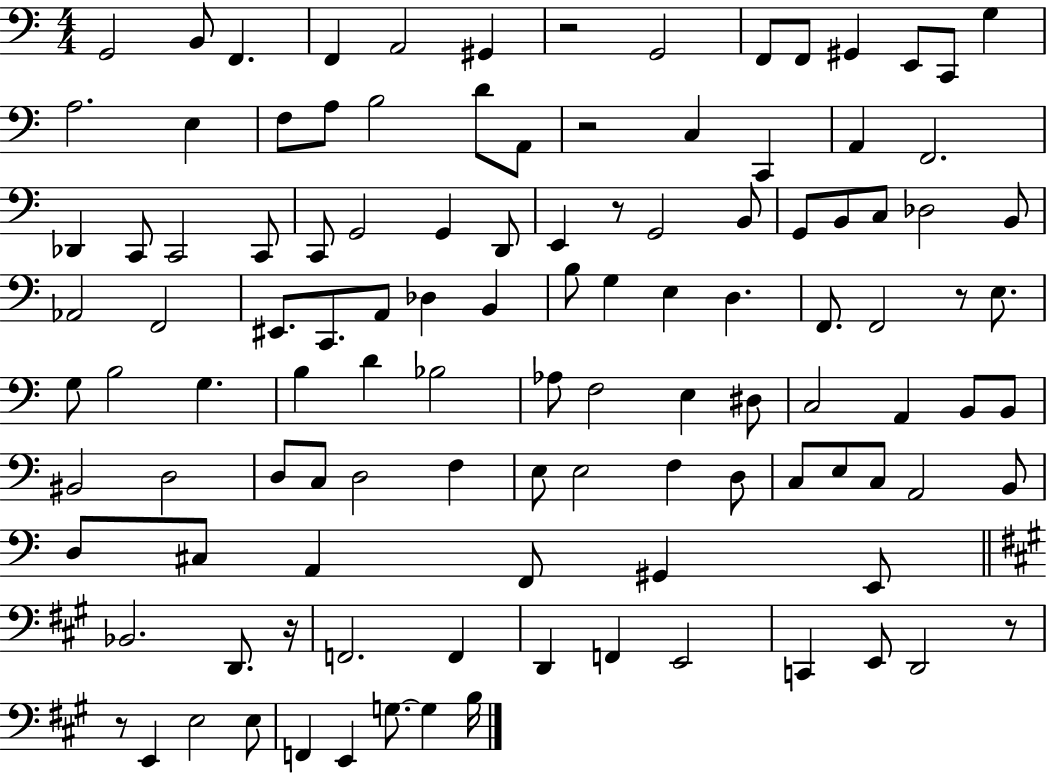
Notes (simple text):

G2/h B2/e F2/q. F2/q A2/h G#2/q R/h G2/h F2/e F2/e G#2/q E2/e C2/e G3/q A3/h. E3/q F3/e A3/e B3/h D4/e A2/e R/h C3/q C2/q A2/q F2/h. Db2/q C2/e C2/h C2/e C2/e G2/h G2/q D2/e E2/q R/e G2/h B2/e G2/e B2/e C3/e Db3/h B2/e Ab2/h F2/h E#2/e. C2/e. A2/e Db3/q B2/q B3/e G3/q E3/q D3/q. F2/e. F2/h R/e E3/e. G3/e B3/h G3/q. B3/q D4/q Bb3/h Ab3/e F3/h E3/q D#3/e C3/h A2/q B2/e B2/e B#2/h D3/h D3/e C3/e D3/h F3/q E3/e E3/h F3/q D3/e C3/e E3/e C3/e A2/h B2/e D3/e C#3/e A2/q F2/e G#2/q E2/e Bb2/h. D2/e. R/s F2/h. F2/q D2/q F2/q E2/h C2/q E2/e D2/h R/e R/e E2/q E3/h E3/e F2/q E2/q G3/e. G3/q B3/s